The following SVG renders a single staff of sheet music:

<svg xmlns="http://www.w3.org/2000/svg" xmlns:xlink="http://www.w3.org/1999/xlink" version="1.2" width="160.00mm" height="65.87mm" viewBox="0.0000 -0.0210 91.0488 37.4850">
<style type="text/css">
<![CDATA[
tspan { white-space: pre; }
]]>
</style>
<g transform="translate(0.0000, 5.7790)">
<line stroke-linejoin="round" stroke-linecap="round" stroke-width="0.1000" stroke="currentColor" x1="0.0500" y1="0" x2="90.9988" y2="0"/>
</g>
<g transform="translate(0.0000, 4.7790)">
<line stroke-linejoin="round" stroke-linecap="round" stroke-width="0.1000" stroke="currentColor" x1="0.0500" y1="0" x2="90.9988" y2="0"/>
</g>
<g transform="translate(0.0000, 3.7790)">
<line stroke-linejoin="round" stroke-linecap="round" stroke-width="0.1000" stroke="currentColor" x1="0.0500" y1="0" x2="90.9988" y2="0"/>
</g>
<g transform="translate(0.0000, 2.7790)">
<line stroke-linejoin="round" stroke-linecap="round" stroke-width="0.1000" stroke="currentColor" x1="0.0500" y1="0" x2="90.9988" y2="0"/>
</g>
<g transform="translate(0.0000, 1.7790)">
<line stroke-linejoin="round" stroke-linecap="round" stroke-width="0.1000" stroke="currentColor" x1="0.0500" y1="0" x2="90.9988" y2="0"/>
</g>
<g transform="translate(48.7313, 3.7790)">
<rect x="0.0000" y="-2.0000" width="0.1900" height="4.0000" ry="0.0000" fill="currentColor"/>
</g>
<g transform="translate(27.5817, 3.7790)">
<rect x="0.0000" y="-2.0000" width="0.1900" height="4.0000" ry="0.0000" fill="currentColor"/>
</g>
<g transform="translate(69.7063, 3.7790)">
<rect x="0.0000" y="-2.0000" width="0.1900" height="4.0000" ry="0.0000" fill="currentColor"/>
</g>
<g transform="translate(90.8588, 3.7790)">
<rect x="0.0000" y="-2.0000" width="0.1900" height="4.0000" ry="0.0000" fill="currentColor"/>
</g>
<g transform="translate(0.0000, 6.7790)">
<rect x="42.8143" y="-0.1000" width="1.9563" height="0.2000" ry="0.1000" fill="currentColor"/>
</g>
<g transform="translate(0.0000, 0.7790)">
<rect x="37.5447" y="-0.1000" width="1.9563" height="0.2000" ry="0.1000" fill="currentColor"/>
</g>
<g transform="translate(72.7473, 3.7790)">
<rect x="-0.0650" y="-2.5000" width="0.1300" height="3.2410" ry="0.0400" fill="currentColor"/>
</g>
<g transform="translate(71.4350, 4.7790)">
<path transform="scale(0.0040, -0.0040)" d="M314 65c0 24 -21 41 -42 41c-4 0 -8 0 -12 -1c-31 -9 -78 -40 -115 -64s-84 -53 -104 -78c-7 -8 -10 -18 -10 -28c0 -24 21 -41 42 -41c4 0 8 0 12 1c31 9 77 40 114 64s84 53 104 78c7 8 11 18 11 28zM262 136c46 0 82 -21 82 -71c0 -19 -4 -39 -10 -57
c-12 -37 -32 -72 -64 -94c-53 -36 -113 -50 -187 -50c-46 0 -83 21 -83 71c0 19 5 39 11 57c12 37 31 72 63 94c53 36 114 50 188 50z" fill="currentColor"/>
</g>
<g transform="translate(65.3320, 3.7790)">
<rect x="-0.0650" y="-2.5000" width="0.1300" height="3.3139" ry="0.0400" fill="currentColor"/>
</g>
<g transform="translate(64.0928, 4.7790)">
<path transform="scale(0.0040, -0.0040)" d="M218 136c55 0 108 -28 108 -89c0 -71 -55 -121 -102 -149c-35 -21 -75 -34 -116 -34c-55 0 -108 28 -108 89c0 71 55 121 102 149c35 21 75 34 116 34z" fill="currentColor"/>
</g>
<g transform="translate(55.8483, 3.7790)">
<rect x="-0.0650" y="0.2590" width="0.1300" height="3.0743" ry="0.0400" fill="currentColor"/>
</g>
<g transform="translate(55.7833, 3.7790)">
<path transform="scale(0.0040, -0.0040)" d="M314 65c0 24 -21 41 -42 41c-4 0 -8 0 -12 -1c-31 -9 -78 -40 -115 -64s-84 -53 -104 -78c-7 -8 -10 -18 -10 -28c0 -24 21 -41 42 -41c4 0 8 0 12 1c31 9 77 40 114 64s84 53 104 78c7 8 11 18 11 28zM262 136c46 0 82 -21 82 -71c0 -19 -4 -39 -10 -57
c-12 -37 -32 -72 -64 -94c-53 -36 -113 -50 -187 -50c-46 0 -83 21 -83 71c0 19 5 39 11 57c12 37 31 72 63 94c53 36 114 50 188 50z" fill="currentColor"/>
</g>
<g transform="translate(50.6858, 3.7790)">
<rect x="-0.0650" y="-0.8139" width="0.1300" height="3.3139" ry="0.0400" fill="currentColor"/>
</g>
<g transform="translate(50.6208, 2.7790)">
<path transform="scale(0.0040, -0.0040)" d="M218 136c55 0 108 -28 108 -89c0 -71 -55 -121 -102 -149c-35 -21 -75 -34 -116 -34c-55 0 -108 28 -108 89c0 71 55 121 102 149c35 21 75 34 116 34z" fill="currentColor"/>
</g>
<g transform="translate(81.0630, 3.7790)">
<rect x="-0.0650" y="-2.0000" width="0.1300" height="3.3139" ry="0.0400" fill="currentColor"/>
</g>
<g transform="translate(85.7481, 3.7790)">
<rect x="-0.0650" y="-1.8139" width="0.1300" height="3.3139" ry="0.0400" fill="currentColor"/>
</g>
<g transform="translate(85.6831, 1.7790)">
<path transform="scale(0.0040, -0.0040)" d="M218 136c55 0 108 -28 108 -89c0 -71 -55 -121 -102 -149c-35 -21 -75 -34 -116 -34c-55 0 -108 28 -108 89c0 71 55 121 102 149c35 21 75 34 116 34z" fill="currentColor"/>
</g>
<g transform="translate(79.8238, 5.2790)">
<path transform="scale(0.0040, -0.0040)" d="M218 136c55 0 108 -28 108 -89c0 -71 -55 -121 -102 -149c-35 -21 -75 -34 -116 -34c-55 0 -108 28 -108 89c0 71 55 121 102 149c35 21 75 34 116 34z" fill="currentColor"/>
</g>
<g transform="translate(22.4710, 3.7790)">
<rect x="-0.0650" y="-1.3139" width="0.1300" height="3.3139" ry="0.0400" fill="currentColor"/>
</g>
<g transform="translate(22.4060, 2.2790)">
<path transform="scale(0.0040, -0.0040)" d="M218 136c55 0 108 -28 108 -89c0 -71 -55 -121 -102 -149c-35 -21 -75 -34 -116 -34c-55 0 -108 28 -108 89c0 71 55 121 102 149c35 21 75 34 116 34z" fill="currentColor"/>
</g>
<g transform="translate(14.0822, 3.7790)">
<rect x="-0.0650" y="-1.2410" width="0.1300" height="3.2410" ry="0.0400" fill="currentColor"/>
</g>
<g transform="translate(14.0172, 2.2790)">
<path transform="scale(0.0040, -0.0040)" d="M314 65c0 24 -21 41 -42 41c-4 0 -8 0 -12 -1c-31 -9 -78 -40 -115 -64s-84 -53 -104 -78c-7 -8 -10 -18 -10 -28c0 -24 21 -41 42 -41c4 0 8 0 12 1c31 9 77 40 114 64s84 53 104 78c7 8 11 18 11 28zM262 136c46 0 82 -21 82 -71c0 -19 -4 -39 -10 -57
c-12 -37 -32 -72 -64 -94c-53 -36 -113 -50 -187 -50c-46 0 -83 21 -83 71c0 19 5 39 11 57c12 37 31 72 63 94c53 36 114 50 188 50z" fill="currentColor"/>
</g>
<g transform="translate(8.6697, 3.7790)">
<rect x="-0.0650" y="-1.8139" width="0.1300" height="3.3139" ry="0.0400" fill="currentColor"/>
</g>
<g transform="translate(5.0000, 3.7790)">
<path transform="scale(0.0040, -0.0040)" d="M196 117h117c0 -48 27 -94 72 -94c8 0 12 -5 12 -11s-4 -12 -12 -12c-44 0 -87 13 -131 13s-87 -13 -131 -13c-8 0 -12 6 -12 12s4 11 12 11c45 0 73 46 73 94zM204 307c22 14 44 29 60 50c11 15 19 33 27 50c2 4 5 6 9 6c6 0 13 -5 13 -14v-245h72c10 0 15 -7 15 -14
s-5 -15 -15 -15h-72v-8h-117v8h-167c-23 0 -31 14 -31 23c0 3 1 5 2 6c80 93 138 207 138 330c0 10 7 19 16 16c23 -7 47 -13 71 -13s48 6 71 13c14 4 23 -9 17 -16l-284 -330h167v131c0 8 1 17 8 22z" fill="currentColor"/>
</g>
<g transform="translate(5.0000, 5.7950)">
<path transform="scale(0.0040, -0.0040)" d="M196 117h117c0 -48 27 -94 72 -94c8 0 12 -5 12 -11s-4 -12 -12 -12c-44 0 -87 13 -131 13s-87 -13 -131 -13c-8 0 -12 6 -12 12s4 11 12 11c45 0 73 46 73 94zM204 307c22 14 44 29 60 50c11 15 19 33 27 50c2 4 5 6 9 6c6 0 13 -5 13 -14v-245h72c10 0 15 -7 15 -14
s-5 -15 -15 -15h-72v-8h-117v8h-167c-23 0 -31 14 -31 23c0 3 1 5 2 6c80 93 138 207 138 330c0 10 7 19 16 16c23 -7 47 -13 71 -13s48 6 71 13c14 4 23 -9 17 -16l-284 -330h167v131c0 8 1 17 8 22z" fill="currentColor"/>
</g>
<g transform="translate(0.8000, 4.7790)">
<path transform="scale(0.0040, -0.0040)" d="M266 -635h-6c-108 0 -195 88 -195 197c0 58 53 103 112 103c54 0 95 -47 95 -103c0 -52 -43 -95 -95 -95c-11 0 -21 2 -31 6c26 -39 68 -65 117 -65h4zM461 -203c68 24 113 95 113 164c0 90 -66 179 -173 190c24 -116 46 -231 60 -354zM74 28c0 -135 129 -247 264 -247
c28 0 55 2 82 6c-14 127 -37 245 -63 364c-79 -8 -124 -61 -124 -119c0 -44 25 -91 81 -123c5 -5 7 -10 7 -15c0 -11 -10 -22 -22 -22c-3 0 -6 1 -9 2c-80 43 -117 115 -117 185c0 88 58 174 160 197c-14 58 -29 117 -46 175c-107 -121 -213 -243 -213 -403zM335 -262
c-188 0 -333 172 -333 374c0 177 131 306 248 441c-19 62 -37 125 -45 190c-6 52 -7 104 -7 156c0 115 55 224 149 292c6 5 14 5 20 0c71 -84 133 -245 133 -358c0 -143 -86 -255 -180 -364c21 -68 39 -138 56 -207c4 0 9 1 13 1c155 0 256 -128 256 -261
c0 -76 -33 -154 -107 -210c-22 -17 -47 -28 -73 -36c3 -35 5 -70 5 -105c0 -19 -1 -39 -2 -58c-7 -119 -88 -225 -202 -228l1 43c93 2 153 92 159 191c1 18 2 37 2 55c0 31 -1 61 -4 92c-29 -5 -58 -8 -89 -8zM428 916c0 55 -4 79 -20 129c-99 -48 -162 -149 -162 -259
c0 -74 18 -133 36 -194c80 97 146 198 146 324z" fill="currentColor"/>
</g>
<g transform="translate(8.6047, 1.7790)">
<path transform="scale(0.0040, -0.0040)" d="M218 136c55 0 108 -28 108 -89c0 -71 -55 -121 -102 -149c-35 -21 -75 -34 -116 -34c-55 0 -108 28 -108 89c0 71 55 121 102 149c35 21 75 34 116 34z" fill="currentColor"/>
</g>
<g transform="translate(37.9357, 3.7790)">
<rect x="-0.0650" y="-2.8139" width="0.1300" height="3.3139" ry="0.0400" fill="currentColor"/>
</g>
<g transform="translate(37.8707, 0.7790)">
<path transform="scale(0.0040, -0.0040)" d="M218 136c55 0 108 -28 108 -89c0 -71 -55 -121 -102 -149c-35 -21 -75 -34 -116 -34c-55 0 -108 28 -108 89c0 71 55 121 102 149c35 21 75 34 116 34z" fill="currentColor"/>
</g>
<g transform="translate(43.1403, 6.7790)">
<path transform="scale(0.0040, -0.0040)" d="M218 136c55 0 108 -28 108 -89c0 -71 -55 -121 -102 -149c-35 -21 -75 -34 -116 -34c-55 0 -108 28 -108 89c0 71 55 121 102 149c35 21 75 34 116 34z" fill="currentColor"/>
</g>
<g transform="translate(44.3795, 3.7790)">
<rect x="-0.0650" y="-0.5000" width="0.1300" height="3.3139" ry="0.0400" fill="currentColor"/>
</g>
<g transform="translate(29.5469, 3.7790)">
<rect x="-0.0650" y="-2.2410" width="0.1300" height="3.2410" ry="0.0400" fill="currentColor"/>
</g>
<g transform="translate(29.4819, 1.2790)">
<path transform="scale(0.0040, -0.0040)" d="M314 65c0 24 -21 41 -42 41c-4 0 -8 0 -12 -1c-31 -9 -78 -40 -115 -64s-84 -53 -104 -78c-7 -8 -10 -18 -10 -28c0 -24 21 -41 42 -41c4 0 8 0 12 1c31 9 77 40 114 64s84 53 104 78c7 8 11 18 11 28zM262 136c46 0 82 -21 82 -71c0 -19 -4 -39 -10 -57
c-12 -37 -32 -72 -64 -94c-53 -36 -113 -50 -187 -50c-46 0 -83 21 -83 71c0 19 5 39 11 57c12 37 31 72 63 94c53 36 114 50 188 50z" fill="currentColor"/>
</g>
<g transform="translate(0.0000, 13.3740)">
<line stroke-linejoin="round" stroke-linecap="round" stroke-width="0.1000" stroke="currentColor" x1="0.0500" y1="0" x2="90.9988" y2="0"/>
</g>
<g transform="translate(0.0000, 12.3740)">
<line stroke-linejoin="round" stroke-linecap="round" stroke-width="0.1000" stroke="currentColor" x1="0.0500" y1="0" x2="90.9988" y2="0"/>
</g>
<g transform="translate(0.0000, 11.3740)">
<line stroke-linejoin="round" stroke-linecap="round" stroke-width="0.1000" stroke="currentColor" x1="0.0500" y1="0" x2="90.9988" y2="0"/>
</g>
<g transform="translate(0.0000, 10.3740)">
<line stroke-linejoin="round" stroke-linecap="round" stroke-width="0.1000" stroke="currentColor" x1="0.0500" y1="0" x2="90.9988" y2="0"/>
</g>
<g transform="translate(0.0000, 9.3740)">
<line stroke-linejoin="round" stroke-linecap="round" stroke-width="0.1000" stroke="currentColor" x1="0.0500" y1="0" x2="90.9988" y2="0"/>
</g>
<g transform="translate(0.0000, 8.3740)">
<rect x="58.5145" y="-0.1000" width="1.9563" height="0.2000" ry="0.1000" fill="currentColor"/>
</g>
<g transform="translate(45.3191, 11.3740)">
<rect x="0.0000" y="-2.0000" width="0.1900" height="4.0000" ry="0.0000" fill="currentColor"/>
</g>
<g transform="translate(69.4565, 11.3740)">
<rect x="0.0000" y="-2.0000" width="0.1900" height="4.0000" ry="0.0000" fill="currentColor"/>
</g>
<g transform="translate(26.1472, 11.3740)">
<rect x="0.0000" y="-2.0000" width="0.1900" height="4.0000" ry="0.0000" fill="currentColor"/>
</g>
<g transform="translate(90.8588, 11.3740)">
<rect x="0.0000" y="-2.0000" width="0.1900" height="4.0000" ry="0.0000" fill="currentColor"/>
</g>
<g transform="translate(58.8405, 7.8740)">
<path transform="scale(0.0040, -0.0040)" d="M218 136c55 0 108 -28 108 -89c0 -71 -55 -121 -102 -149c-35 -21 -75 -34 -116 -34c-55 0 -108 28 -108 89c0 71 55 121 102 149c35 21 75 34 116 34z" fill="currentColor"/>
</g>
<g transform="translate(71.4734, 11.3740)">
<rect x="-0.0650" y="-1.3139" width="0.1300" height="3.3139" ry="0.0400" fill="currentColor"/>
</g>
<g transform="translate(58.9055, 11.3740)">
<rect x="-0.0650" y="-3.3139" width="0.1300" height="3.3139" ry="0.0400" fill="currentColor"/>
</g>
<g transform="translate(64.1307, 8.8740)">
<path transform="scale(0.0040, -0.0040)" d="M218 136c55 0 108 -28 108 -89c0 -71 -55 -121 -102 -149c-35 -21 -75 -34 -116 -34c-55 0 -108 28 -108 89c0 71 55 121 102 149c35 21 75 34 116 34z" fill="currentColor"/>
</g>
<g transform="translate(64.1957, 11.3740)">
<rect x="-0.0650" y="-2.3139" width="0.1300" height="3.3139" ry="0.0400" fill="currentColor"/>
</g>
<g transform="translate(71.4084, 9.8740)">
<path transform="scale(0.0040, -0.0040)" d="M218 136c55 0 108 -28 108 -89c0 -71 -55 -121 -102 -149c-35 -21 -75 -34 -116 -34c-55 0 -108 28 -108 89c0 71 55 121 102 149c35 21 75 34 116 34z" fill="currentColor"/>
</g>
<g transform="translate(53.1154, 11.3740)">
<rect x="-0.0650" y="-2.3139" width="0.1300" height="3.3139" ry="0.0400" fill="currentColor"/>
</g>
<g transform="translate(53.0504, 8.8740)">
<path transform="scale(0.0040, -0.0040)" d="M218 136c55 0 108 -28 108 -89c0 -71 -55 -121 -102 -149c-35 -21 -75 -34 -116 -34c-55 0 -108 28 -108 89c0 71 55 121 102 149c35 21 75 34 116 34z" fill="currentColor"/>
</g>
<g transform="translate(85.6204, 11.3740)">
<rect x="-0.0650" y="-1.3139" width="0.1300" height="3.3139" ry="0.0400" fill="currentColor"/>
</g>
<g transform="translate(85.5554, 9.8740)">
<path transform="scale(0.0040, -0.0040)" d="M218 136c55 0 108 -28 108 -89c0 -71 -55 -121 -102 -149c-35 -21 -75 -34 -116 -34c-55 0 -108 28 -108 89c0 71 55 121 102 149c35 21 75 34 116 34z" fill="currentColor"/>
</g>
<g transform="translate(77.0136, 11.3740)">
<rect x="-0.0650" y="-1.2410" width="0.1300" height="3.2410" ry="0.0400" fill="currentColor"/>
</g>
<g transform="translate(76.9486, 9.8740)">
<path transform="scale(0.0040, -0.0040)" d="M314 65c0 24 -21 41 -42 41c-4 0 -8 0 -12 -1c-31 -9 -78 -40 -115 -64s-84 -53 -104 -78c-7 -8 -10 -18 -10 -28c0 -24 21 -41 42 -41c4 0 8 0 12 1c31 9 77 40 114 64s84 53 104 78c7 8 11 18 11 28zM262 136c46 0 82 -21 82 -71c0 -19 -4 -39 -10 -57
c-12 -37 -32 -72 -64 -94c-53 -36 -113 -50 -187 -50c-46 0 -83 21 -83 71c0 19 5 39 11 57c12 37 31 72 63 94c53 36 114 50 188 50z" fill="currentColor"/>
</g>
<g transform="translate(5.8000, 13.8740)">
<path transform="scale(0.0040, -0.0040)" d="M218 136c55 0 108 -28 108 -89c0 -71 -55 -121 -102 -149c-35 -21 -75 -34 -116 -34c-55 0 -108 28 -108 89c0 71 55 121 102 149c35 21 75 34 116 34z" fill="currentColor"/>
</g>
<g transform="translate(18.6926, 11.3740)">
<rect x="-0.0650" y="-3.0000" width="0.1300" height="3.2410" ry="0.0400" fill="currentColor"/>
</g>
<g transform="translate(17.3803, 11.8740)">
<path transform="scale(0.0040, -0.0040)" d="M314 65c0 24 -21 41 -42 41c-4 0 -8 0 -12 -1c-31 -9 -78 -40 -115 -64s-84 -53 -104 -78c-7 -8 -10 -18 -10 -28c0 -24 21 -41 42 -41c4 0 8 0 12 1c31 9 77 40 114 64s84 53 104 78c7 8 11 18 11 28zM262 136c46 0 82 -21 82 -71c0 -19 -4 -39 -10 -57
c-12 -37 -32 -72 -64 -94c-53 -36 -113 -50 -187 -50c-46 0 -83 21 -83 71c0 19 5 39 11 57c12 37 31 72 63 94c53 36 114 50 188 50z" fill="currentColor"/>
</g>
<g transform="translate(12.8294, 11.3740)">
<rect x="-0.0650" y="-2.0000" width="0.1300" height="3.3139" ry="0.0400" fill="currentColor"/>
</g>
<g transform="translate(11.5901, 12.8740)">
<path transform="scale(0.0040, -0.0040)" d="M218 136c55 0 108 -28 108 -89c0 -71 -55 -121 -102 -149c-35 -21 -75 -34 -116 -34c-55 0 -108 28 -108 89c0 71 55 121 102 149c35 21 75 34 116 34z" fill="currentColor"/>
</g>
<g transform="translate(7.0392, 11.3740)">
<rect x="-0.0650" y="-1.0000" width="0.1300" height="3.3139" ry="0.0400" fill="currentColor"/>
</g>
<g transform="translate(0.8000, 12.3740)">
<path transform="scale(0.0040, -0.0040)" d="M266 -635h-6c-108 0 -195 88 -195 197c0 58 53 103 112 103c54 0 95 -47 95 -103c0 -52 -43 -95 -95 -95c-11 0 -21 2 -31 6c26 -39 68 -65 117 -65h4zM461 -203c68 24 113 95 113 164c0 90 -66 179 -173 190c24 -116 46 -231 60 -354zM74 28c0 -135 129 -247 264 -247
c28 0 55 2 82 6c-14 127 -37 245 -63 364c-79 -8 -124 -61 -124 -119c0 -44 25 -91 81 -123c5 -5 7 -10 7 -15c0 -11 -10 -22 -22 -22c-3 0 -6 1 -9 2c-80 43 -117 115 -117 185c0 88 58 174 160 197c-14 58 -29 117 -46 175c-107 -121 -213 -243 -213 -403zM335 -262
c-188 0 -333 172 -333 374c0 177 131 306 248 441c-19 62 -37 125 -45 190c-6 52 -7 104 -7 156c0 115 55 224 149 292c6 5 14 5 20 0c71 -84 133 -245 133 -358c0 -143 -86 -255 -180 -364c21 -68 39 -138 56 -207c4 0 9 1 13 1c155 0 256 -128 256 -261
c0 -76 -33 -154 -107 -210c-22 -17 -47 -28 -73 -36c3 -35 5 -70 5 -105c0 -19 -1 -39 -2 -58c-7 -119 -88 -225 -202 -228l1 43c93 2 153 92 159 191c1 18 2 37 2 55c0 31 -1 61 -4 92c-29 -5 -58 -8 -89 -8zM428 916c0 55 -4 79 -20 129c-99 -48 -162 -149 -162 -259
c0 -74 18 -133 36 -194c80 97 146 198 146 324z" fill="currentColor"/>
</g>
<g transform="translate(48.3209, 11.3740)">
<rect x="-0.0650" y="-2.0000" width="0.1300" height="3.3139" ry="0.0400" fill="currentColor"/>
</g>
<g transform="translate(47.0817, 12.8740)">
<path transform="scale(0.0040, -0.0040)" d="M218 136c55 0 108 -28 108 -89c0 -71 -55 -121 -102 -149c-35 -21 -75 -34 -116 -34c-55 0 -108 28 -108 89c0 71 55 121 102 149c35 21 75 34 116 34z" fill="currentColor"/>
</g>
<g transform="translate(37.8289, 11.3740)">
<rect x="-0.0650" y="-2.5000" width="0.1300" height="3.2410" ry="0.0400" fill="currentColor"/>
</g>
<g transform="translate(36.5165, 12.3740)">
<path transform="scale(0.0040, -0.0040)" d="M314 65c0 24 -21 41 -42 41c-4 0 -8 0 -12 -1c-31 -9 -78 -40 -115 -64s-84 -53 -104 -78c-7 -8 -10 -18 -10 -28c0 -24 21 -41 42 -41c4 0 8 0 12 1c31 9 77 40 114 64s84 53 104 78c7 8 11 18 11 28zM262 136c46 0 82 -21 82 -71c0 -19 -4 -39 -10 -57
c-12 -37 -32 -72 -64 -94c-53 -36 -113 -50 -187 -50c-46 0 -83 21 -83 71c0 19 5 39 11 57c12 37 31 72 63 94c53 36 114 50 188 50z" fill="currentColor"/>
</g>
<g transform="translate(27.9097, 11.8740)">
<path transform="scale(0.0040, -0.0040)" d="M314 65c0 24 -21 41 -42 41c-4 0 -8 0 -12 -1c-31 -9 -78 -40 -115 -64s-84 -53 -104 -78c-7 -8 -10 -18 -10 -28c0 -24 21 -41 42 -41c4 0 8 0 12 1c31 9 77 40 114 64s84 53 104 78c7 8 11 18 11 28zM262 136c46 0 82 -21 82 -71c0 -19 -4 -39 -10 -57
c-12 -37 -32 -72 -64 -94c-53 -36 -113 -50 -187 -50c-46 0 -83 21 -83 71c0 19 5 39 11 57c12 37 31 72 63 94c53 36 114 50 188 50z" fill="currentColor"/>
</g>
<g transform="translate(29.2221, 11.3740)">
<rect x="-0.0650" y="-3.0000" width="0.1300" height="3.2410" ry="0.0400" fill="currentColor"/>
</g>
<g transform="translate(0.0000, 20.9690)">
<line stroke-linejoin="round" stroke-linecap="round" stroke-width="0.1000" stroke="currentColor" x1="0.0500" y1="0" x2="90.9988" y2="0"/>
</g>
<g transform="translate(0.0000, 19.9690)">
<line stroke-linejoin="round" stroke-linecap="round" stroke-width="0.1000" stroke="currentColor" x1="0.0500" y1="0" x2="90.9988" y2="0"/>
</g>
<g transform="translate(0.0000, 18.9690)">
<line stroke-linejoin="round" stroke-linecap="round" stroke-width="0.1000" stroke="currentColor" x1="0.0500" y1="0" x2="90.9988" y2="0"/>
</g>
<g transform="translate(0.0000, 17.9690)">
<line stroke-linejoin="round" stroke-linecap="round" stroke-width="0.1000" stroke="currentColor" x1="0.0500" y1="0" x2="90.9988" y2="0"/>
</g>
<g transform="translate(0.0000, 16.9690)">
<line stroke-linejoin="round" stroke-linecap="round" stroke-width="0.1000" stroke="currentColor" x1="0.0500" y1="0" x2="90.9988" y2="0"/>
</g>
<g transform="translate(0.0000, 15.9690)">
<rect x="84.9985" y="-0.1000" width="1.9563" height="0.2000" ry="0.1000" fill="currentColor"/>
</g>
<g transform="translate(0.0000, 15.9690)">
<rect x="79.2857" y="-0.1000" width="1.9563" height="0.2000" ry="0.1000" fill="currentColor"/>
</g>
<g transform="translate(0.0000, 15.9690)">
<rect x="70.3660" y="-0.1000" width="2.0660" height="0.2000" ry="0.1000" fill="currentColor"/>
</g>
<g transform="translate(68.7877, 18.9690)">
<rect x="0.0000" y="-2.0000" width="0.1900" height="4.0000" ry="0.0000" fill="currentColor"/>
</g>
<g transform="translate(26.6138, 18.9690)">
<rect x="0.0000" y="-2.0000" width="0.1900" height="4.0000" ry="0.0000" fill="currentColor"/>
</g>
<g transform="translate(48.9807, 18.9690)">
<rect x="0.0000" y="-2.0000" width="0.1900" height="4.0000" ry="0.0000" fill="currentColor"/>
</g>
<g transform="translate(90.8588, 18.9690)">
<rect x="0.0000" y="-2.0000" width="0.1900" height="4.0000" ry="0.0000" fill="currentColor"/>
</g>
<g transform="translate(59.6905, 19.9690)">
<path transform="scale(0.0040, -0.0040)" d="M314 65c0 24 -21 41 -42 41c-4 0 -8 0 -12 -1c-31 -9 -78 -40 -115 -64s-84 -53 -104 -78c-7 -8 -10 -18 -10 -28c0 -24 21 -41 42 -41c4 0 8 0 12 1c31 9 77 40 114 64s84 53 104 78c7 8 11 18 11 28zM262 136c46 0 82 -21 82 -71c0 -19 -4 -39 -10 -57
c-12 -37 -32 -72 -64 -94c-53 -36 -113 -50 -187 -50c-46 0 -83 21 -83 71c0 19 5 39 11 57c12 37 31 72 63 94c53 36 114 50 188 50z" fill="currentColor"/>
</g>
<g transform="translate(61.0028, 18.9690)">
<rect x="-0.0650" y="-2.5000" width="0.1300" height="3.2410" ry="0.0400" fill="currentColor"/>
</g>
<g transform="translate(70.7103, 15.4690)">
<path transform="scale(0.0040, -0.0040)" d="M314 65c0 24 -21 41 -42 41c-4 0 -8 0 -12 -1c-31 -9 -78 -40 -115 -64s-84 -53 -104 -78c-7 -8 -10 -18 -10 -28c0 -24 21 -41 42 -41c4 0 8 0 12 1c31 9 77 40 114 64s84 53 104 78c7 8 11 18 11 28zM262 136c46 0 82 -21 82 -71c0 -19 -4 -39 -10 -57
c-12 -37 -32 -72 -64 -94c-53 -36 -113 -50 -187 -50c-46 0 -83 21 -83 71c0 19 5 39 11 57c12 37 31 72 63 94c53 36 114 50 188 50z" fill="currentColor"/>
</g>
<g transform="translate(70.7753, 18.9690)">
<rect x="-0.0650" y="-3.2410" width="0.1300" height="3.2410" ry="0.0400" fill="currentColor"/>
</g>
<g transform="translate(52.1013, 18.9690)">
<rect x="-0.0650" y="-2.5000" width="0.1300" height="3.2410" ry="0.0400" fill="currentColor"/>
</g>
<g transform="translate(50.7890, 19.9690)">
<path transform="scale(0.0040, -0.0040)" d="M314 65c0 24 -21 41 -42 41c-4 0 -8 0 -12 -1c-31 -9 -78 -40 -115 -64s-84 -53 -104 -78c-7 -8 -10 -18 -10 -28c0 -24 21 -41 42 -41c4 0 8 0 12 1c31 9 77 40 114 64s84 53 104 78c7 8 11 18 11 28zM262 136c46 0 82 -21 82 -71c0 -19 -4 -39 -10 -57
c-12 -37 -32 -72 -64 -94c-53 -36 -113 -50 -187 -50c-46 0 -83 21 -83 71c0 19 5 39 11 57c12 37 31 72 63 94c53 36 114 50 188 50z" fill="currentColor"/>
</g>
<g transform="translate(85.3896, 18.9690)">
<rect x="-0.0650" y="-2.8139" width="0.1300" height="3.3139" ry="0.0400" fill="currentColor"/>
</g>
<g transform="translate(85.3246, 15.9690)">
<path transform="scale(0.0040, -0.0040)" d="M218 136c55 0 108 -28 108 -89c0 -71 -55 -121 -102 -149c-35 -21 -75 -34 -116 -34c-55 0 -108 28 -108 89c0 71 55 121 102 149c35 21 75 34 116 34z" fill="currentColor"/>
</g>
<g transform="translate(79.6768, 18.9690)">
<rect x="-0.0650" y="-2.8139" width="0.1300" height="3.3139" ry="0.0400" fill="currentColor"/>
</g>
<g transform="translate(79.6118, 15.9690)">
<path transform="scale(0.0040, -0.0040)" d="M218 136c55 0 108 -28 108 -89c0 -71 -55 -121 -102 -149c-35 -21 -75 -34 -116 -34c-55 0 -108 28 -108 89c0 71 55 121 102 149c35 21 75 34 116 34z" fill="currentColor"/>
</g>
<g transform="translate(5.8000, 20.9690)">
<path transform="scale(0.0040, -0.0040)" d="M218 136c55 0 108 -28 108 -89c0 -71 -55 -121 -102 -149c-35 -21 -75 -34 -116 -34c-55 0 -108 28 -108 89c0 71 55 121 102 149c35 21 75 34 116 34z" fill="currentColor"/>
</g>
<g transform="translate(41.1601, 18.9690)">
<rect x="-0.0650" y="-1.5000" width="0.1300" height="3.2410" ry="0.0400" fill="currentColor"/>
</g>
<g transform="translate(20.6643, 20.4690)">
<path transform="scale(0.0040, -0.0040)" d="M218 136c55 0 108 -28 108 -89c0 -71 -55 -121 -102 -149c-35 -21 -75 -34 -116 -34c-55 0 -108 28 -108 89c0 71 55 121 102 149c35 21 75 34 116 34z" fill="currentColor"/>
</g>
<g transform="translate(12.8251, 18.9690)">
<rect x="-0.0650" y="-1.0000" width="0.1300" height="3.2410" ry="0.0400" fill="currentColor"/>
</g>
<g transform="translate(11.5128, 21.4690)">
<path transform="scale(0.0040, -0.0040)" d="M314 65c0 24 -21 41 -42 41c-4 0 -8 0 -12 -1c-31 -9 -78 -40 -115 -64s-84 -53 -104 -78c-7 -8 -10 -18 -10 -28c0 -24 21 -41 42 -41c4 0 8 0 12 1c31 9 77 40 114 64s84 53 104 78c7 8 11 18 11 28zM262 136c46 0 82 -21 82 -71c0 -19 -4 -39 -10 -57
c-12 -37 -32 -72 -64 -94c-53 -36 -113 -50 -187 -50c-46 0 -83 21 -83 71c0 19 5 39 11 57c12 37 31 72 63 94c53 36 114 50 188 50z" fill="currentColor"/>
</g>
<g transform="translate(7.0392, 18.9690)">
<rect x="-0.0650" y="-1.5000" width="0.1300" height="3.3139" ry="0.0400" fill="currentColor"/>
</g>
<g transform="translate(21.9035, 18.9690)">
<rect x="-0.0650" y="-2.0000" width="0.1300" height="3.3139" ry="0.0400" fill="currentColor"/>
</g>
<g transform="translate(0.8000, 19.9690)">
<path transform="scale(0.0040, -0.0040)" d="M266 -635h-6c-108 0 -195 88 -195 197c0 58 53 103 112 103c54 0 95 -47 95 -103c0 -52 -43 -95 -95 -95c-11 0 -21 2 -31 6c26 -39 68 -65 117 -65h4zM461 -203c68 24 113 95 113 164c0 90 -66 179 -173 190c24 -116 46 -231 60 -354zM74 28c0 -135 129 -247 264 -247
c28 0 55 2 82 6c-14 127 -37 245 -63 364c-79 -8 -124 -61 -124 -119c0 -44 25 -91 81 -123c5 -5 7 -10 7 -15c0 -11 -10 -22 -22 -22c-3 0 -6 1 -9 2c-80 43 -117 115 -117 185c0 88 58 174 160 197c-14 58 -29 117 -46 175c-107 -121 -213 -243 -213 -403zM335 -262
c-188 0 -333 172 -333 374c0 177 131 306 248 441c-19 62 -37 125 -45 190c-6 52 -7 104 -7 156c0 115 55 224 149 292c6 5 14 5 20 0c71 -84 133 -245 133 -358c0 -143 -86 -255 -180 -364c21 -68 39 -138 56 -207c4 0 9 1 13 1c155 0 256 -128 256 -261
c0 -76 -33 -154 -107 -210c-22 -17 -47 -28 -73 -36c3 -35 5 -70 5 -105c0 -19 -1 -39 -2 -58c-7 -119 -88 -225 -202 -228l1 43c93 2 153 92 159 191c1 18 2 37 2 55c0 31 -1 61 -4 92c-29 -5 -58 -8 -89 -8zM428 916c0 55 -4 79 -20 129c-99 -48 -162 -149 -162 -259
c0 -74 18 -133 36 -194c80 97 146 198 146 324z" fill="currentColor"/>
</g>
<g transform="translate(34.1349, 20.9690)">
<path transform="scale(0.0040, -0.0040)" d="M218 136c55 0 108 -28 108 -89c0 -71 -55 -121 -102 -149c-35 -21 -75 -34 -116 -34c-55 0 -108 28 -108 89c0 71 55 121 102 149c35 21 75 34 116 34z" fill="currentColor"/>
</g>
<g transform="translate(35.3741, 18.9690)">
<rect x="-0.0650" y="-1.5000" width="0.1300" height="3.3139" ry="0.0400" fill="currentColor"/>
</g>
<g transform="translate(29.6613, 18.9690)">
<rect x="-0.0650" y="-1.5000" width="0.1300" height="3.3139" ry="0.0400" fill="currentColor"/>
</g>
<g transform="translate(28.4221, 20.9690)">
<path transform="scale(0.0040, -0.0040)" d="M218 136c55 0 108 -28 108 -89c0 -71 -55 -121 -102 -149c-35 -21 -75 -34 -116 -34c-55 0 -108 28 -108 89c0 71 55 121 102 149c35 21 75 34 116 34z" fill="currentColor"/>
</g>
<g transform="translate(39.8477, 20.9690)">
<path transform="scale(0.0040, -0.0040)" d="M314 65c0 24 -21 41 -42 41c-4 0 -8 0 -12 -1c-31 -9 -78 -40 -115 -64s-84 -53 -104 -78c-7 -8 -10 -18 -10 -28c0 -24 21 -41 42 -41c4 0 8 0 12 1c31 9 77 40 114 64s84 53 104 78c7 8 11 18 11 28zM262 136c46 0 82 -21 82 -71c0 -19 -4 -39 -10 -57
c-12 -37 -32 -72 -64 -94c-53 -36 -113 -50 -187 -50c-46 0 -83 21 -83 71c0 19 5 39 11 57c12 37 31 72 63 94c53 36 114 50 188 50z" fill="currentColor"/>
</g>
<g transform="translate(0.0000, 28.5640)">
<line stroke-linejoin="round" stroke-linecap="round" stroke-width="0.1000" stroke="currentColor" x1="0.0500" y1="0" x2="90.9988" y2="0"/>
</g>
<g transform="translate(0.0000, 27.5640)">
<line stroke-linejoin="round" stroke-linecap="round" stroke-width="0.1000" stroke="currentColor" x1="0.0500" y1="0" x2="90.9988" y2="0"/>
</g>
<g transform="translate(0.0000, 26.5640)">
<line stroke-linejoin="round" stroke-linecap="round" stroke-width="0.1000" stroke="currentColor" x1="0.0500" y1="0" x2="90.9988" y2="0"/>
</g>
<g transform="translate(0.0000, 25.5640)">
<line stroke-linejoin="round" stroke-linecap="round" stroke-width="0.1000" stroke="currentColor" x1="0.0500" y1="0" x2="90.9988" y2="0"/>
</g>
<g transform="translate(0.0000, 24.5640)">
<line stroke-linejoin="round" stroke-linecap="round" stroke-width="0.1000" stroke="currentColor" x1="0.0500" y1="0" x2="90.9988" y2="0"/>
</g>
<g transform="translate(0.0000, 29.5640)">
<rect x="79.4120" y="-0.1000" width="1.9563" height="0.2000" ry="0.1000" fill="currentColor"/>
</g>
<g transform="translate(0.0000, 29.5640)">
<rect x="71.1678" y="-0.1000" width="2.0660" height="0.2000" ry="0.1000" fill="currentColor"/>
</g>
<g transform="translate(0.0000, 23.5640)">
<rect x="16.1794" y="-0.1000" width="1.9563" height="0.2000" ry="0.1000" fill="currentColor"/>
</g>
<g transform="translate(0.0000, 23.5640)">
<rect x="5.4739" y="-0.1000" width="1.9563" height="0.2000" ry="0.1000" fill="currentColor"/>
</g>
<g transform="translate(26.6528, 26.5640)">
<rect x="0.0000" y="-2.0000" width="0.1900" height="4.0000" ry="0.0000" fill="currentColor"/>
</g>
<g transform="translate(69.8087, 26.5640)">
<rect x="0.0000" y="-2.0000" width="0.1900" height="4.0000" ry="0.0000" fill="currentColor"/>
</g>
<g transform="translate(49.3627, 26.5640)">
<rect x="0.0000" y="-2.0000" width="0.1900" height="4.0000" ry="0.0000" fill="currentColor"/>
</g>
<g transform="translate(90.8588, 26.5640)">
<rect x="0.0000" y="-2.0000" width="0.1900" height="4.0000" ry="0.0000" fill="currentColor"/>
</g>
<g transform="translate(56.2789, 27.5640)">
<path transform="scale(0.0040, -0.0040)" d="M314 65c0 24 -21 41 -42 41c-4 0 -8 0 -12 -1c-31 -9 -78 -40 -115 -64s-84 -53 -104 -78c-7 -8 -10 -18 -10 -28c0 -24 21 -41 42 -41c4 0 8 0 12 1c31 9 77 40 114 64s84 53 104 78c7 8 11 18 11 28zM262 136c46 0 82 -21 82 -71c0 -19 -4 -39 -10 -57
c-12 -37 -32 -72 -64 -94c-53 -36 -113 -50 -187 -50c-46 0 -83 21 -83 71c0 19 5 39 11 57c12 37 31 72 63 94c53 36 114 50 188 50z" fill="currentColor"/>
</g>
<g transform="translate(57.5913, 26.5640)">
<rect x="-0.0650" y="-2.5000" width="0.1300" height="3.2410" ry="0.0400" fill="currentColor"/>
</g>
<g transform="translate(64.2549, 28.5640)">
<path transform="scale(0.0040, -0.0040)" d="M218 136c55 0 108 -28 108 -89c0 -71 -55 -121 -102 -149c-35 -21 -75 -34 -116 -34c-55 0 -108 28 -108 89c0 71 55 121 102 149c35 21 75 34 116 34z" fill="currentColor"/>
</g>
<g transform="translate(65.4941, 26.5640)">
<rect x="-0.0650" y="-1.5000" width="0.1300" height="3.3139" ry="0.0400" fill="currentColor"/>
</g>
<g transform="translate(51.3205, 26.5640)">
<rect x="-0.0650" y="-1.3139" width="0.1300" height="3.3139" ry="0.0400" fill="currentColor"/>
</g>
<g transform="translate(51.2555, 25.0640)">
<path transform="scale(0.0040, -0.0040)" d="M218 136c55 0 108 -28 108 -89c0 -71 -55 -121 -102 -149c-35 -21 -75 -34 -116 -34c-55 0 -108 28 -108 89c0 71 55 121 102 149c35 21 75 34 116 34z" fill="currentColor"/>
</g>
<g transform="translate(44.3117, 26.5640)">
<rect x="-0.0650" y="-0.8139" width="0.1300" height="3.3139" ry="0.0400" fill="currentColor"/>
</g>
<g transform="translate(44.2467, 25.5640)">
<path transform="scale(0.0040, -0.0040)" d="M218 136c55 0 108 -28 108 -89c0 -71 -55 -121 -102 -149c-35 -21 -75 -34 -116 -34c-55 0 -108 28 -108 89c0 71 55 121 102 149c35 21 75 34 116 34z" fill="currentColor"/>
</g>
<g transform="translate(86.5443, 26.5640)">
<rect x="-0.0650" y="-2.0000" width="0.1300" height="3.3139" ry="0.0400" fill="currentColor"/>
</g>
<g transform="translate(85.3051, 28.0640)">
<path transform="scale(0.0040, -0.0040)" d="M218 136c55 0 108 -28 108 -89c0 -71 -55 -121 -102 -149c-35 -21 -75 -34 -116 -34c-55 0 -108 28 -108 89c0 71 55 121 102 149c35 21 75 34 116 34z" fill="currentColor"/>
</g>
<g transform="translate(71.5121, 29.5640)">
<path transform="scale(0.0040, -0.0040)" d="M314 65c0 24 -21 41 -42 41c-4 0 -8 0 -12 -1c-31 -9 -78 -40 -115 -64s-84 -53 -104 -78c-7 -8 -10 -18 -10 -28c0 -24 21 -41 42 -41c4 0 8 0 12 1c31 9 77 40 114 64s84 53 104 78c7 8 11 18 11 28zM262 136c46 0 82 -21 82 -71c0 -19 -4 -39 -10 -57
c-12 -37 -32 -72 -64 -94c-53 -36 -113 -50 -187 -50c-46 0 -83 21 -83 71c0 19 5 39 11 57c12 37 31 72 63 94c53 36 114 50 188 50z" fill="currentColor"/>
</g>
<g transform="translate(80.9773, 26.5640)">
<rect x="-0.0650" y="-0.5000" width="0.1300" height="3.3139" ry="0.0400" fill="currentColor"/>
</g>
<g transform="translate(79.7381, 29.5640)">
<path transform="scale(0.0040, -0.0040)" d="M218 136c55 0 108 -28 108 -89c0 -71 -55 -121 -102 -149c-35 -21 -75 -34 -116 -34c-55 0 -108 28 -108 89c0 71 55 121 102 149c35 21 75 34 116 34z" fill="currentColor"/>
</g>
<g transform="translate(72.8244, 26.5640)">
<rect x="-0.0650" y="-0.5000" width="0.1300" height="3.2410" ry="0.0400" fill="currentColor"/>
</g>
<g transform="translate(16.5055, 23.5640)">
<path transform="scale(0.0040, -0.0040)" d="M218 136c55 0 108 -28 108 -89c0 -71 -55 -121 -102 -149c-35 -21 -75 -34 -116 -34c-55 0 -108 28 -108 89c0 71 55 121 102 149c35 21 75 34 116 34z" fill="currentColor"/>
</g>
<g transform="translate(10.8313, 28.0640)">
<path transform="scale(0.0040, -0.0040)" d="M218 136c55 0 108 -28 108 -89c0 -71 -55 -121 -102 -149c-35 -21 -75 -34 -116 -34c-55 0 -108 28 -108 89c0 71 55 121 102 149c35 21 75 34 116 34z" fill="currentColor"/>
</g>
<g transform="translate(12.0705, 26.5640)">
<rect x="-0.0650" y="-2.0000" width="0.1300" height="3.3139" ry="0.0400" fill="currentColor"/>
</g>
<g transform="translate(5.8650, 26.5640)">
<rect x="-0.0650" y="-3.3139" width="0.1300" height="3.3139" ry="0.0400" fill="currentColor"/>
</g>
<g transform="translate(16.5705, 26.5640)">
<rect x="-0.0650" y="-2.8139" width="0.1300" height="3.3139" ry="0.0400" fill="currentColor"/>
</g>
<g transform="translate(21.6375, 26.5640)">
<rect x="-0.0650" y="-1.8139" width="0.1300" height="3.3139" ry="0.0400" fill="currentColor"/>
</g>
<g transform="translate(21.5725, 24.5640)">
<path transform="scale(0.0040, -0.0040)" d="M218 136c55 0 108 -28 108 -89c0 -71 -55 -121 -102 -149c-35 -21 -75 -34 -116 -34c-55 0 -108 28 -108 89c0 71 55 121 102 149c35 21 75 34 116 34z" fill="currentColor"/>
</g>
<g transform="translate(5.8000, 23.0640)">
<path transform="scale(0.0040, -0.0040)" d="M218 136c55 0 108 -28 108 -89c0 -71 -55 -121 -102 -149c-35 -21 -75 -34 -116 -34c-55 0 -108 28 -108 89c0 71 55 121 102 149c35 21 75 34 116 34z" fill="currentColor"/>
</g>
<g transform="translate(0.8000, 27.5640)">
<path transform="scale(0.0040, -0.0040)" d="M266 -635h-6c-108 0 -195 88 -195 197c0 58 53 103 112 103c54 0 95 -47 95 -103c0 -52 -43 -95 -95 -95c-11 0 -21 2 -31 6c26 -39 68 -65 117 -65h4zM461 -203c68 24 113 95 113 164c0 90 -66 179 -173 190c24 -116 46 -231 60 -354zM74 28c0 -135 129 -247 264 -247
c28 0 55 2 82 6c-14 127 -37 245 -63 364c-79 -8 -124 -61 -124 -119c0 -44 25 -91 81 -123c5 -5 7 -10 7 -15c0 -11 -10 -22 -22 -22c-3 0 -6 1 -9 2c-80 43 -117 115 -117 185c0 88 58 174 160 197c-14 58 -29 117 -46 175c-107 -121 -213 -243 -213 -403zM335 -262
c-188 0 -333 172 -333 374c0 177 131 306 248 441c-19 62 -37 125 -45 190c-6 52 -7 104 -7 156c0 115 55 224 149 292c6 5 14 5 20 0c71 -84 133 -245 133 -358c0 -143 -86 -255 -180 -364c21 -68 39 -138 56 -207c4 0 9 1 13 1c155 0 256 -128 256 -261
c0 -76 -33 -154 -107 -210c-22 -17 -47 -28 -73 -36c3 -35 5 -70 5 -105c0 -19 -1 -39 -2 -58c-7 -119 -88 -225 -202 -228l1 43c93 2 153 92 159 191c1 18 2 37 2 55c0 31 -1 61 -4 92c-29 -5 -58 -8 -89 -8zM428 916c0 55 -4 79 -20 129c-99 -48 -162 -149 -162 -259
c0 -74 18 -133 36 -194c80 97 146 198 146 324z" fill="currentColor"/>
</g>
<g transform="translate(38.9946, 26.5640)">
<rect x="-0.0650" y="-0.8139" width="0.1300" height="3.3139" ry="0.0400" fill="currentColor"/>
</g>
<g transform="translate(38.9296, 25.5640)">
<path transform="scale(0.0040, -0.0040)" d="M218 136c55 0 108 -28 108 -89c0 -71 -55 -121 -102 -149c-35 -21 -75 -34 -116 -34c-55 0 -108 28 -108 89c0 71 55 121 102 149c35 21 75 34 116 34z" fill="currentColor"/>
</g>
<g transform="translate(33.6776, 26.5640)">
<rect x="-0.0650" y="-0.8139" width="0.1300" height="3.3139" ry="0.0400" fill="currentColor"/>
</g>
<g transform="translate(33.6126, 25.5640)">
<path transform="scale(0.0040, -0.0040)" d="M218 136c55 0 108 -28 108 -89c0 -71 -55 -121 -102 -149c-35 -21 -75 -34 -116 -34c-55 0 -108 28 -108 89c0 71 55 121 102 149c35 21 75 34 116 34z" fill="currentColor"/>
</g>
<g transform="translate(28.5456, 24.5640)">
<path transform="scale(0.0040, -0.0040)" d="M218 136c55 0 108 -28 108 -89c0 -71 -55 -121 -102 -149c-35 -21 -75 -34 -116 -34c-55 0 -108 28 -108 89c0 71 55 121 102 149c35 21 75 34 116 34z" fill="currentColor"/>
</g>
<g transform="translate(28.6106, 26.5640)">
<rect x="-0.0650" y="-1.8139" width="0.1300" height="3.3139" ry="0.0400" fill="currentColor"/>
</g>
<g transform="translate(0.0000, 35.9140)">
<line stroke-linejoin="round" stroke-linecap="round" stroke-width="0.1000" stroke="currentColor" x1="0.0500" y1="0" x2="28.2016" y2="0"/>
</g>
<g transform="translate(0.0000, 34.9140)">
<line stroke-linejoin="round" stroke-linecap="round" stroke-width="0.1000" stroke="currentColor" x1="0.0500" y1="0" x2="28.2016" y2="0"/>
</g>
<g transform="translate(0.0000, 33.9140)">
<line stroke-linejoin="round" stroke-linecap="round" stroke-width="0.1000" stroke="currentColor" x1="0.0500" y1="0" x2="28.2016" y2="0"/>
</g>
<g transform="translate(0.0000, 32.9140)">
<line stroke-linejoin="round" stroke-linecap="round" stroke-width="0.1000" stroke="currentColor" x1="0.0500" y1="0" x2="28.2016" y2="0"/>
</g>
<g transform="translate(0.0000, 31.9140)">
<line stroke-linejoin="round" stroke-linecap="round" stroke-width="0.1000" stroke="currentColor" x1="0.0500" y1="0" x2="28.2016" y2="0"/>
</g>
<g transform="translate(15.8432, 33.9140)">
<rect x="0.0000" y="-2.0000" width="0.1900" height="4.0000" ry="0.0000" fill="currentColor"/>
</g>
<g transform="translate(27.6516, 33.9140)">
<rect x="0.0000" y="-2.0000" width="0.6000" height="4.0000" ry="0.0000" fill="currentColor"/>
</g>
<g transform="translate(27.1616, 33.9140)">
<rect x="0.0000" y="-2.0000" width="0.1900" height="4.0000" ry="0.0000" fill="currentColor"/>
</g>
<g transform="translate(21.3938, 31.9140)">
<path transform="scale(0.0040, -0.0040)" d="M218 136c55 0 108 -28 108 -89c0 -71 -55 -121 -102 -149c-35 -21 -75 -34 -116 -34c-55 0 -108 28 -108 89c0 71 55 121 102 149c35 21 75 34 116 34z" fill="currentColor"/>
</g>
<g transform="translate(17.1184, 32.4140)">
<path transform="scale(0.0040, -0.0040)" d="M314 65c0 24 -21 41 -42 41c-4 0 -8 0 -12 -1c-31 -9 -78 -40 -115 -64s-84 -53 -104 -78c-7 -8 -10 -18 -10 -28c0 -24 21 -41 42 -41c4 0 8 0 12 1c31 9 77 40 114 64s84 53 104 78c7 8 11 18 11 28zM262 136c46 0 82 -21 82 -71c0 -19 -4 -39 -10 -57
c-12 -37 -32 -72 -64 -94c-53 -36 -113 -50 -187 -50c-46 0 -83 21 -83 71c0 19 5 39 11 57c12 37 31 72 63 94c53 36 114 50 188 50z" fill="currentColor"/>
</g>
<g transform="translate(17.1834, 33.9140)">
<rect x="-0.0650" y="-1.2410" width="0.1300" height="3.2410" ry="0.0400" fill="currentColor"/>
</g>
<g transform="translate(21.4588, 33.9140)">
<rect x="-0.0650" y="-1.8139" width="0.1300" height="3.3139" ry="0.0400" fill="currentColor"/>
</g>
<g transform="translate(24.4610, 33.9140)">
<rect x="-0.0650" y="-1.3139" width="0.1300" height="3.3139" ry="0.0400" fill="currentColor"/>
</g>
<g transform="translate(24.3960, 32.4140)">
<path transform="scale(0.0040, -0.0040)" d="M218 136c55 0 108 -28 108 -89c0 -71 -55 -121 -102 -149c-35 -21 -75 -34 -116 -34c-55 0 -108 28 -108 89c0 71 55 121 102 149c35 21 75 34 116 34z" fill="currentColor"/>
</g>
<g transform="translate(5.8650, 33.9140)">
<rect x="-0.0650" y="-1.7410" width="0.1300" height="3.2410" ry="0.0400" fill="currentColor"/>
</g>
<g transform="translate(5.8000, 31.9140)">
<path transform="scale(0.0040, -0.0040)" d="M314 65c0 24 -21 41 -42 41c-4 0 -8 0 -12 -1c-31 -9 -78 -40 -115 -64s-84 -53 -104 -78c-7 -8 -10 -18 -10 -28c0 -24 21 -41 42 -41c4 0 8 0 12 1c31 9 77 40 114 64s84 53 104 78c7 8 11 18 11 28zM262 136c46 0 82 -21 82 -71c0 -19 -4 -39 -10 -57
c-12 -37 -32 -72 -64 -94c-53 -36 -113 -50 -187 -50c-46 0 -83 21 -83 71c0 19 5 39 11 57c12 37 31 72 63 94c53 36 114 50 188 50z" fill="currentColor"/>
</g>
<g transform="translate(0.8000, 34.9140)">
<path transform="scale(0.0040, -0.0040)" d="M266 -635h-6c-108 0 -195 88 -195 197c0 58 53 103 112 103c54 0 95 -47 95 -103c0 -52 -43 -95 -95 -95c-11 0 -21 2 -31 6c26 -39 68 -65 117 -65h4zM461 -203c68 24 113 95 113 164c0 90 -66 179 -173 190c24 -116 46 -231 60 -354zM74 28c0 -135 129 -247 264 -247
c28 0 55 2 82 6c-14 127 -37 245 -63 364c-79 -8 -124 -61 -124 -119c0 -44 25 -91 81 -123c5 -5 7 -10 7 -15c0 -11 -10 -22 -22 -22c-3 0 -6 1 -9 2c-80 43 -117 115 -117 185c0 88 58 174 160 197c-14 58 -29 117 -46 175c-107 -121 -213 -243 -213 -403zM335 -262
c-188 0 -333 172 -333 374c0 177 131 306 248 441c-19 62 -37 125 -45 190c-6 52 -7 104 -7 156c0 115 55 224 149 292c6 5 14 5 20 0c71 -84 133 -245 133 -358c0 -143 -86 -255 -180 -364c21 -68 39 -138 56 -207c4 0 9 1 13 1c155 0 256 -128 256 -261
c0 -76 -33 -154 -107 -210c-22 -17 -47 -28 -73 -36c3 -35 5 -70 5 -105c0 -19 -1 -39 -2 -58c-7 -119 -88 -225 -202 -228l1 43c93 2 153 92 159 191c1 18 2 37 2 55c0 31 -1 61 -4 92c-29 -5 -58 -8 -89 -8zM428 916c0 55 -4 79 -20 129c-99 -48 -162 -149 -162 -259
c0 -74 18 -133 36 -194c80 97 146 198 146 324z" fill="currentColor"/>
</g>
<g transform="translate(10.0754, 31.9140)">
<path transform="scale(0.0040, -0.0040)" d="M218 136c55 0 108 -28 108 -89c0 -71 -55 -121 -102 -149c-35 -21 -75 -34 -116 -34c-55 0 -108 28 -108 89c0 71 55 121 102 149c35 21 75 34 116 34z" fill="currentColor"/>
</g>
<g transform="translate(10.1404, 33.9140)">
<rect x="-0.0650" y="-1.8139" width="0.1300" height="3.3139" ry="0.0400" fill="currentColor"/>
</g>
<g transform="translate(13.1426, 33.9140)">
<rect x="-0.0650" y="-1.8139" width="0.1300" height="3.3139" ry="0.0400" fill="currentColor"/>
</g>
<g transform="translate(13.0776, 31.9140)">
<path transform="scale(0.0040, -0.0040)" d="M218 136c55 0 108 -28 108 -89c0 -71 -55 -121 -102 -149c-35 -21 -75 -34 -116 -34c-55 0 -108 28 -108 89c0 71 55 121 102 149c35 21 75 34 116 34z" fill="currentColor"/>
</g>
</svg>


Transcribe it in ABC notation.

X:1
T:
M:4/4
L:1/8
K:C
f2 e4 e2 | g4 a2 C2 | d2 B4 G2 | G4 F2 f2 |
D2 F2 A4 | A4 G4 | F2 g2 b2 g2 | e2 e4 e2 |
E2 D4 F2 | E2 E2 E4 | G4 G4 | b4 a2 a2 |
b2 F2 a2 f2 | f2 d2 d2 d2 | e2 G4 E2 | C4 C2 F2 |
f4 f2 f2 | e4 f2 e2 |]